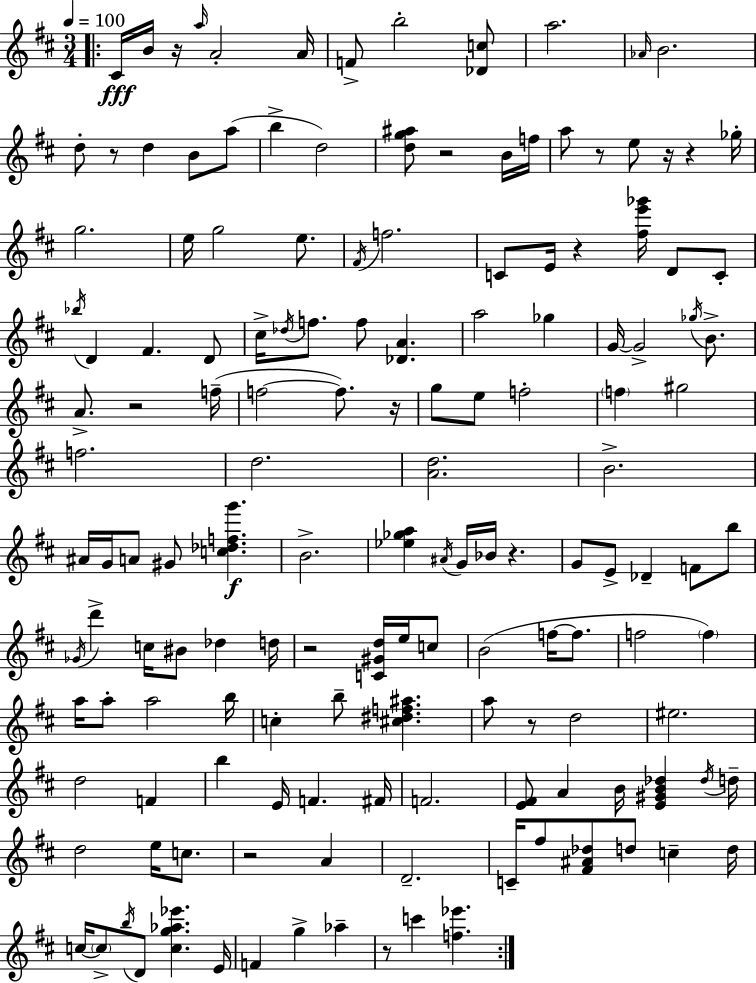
{
  \clef treble
  \numericTimeSignature
  \time 3/4
  \key d \major
  \tempo 4 = 100
  \repeat volta 2 { \bar ".|:" cis'16\fff b'16 r16 \grace { a''16 } a'2-. a'16 | f'8-> b''2-. <des' c''>8 | a''2. | \grace { aes'16 } b'2. | \break d''8-. r8 d''4 b'8 a''8( | b''4-> d''2) | <d'' g'' ais''>8 r2 b'16 f''16 | a''8 r8 e''8 r16 r4 ges''16-. | \break g''2. | e''16 g''2 e''8. | \acciaccatura { fis'16 } f''2. | c'8 e'16 r4 <fis'' e''' ges'''>16 d'8 c'8-. | \break \acciaccatura { bes''16 } d'4 fis'4. d'8 | cis''16-> \acciaccatura { des''16 } f''8. f''8 <des' a'>4. | a''2 ges''4 | g'16~ g'2-> \acciaccatura { ges''16 } b'8.-> | \break a'8.-> r2 f''16--( | f''2~ f''8.) r16 | g''8 e''8 f''2-. | \parenthesize f''4 gis''2 | \break f''2. | d''2. | <a' d''>2. | b'2.-> | \break ais'16 g'16 a'8 gis'8 <c'' des'' f'' g'''>4.\f | b'2.-> | <ees'' ges'' a''>4 \acciaccatura { ais'16 } g'16 bes'16 r4. | g'8 e'8-> des'4-- f'8 b''8 | \break \acciaccatura { ges'16 } d'''4-> c''16 bis'8 des''4 d''16 | r2 <c' gis' d''>16 e''16 c''8 | b'2( f''16~ f''8. | f''2 \parenthesize f''4) | \break a''16 a''8-. a''2 b''16 | c''4-. b''8-- <cis'' dis'' f'' ais''>4. | a''8 r8 d''2 | eis''2. | \break d''2 f'4 | b''4 e'16 f'4. fis'16 | f'2. | <e' fis'>8 a'4 b'16 <e' gis' b' des''>4 \acciaccatura { des''16 } d''16-- | \break d''2 e''16 c''8. | r2 a'4 | d'2.-- | c'16-- fis''8 <fis' ais' des''>8 d''8 c''4-- d''16 | \break c''16~ \parenthesize c''8-> \acciaccatura { b''16 } d'8 <c'' g'' aes'' ees'''>4. e'16 | f'4 g''4-> aes''4-- | r8 c'''4 <f'' ees'''>4. | }
}